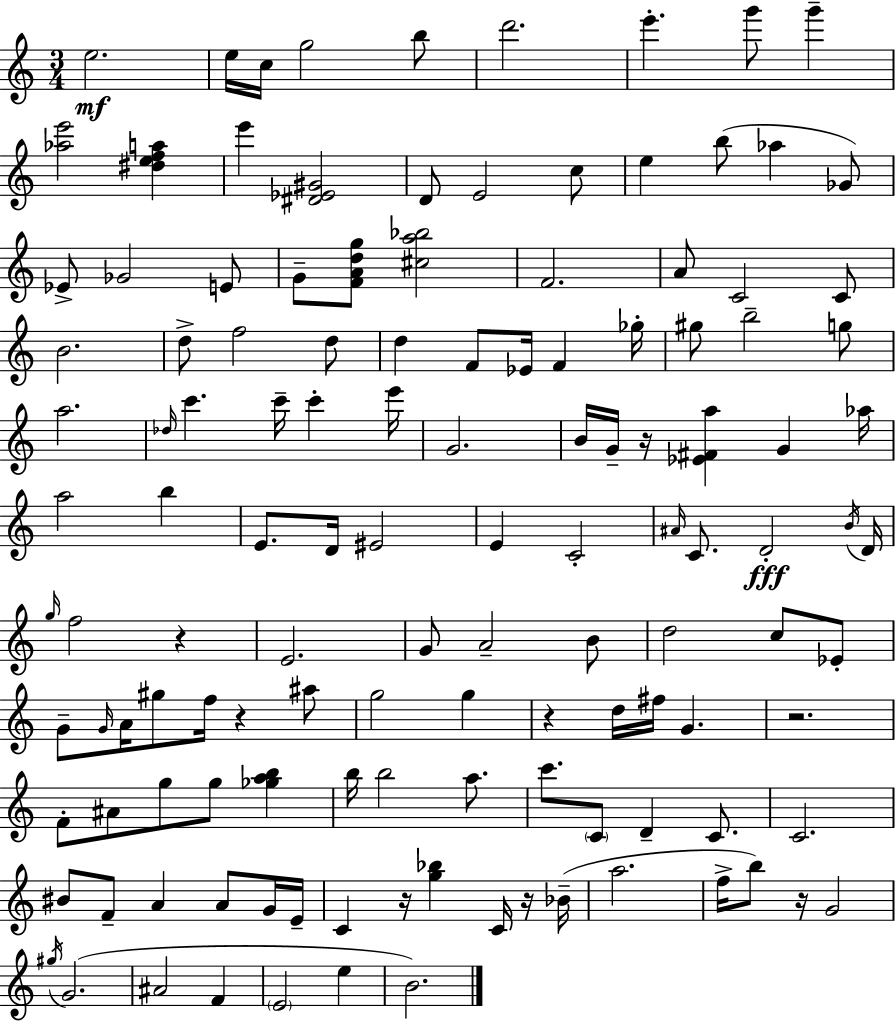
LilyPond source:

{
  \clef treble
  \numericTimeSignature
  \time 3/4
  \key a \minor
  e''2.\mf | e''16 c''16 g''2 b''8 | d'''2. | e'''4.-. g'''8 g'''4-- | \break <aes'' e'''>2 <dis'' e'' f'' a''>4 | e'''4 <dis' ees' gis'>2 | d'8 e'2 c''8 | e''4 b''8( aes''4 ges'8) | \break ees'8-> ges'2 e'8 | g'8-- <f' a' d'' g''>8 <cis'' a'' bes''>2 | f'2. | a'8 c'2 c'8 | \break b'2. | d''8-> f''2 d''8 | d''4 f'8 ees'16 f'4 ges''16-. | gis''8 b''2-- g''8 | \break a''2. | \grace { des''16 } c'''4. c'''16-- c'''4-. e'''16 | g'2. | b'16 g'16-- r16 <ees' fis' a''>4 g'4 aes''16 | \break a''2 b''4 | e'8. d'16 eis'2 | e'4 c'2-. | \grace { ais'16 } c'8. d'2-.\fff \acciaccatura { b'16 } d'16 | \break \grace { g''16 } f''2 r4 | e'2. | g'8 a'2-- b'8 | d''2 c''8 ees'8-. | \break g'8-- \grace { g'16 } a'16 gis''8 f''16 r4 ais''8 | g''2 g''4 | r4 d''16 fis''16 g'4. | r2. | \break f'8-. ais'8 g''8 g''8 <ges'' a'' b''>4 | b''16 b''2 a''8. | c'''8. \parenthesize c'8 d'4-- c'8. | c'2. | \break bis'8 f'8-- a'4 a'8 g'16 e'16-- | c'4 r16 <g'' bes''>4 c'16 r16 bes'16--( | a''2. | f''16-> b''8) r16 g'2 | \break \acciaccatura { gis''16 } g'2.( | ais'2 f'4 | \parenthesize e'2 e''4 | b'2.) | \break \bar "|."
}